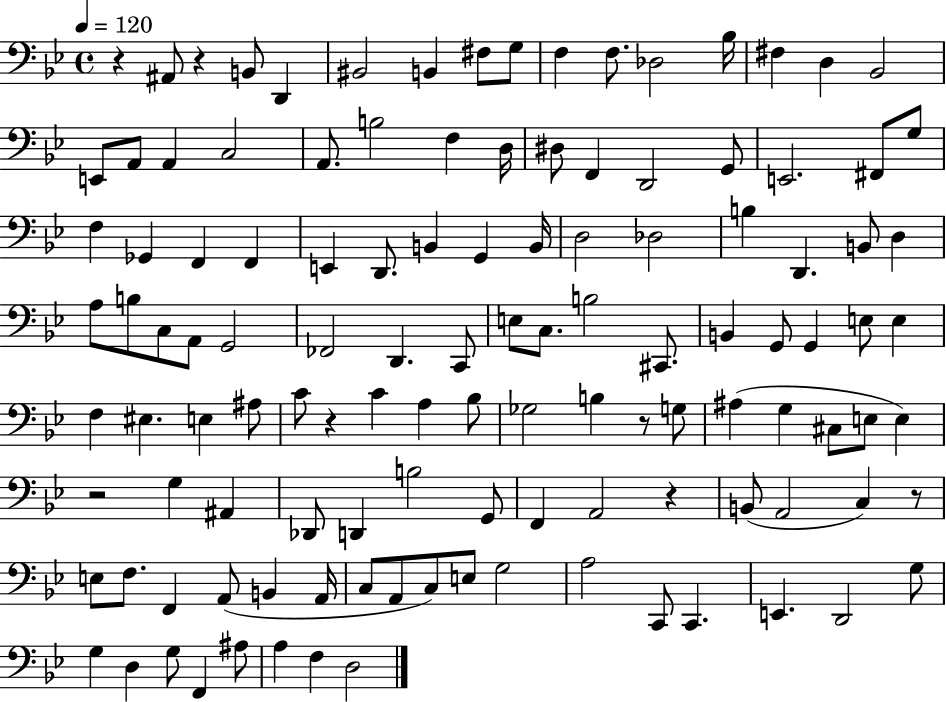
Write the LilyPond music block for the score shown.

{
  \clef bass
  \time 4/4
  \defaultTimeSignature
  \key bes \major
  \tempo 4 = 120
  r4 ais,8 r4 b,8 d,4 | bis,2 b,4 fis8 g8 | f4 f8. des2 bes16 | fis4 d4 bes,2 | \break e,8 a,8 a,4 c2 | a,8. b2 f4 d16 | dis8 f,4 d,2 g,8 | e,2. fis,8 g8 | \break f4 ges,4 f,4 f,4 | e,4 d,8. b,4 g,4 b,16 | d2 des2 | b4 d,4. b,8 d4 | \break a8 b8 c8 a,8 g,2 | fes,2 d,4. c,8 | e8 c8. b2 cis,8. | b,4 g,8 g,4 e8 e4 | \break f4 eis4. e4 ais8 | c'8 r4 c'4 a4 bes8 | ges2 b4 r8 g8 | ais4( g4 cis8 e8 e4) | \break r2 g4 ais,4 | des,8 d,4 b2 g,8 | f,4 a,2 r4 | b,8( a,2 c4) r8 | \break e8 f8. f,4 a,8( b,4 a,16 | c8 a,8 c8) e8 g2 | a2 c,8 c,4. | e,4. d,2 g8 | \break g4 d4 g8 f,4 ais8 | a4 f4 d2 | \bar "|."
}